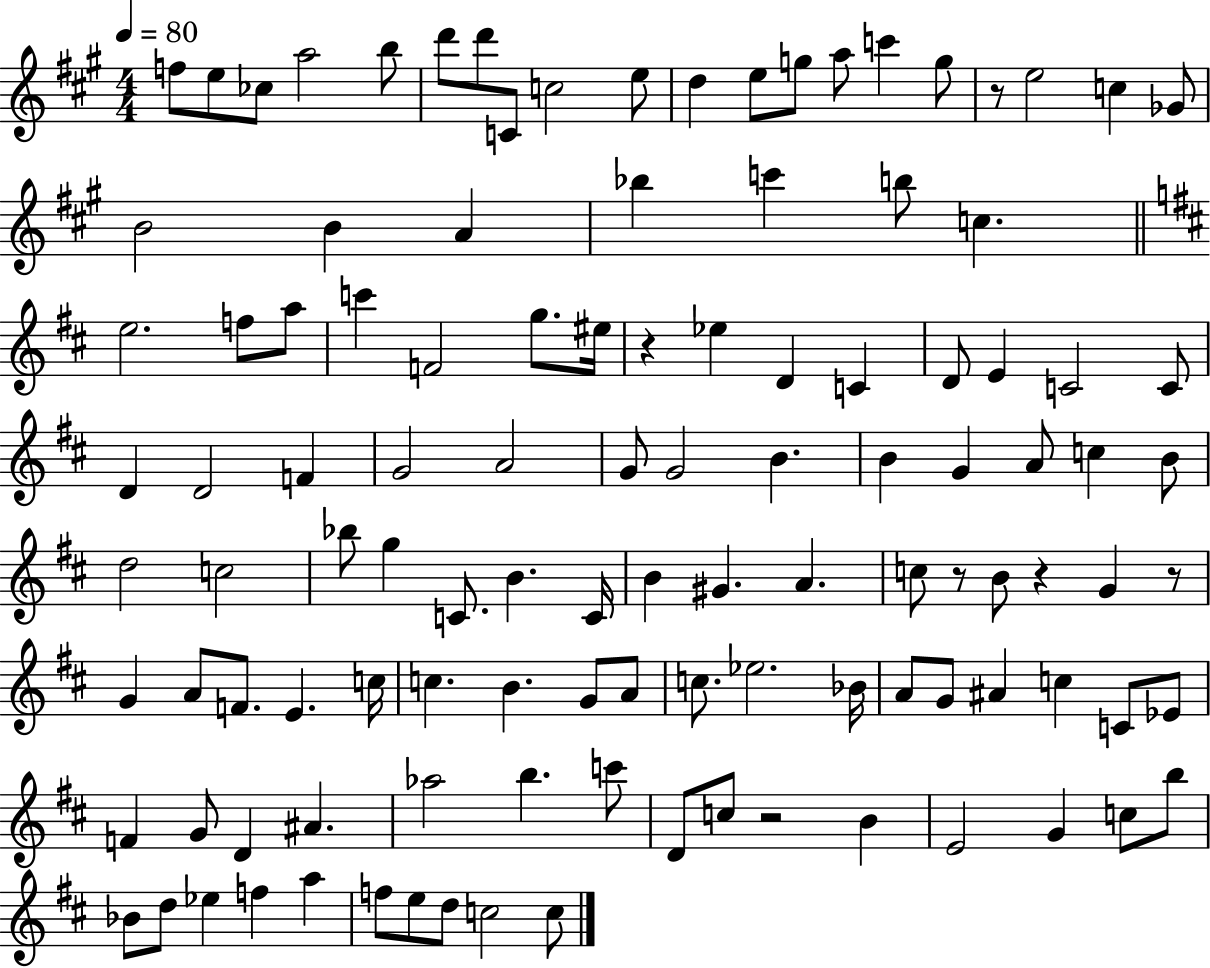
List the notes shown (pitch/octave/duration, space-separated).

F5/e E5/e Cb5/e A5/h B5/e D6/e D6/e C4/e C5/h E5/e D5/q E5/e G5/e A5/e C6/q G5/e R/e E5/h C5/q Gb4/e B4/h B4/q A4/q Bb5/q C6/q B5/e C5/q. E5/h. F5/e A5/e C6/q F4/h G5/e. E#5/s R/q Eb5/q D4/q C4/q D4/e E4/q C4/h C4/e D4/q D4/h F4/q G4/h A4/h G4/e G4/h B4/q. B4/q G4/q A4/e C5/q B4/e D5/h C5/h Bb5/e G5/q C4/e. B4/q. C4/s B4/q G#4/q. A4/q. C5/e R/e B4/e R/q G4/q R/e G4/q A4/e F4/e. E4/q. C5/s C5/q. B4/q. G4/e A4/e C5/e. Eb5/h. Bb4/s A4/e G4/e A#4/q C5/q C4/e Eb4/e F4/q G4/e D4/q A#4/q. Ab5/h B5/q. C6/e D4/e C5/e R/h B4/q E4/h G4/q C5/e B5/e Bb4/e D5/e Eb5/q F5/q A5/q F5/e E5/e D5/e C5/h C5/e